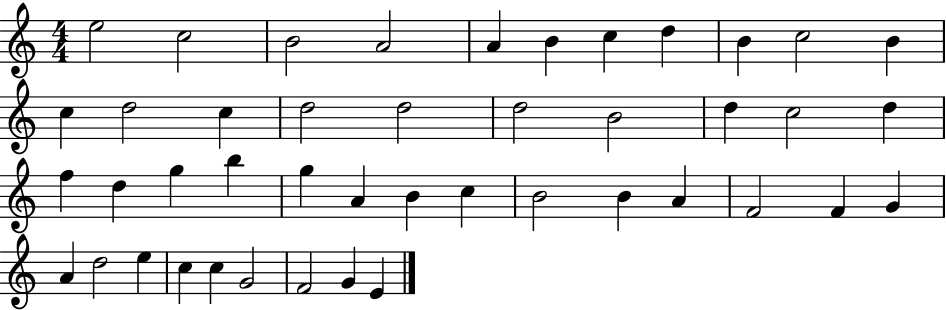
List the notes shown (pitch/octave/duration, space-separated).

E5/h C5/h B4/h A4/h A4/q B4/q C5/q D5/q B4/q C5/h B4/q C5/q D5/h C5/q D5/h D5/h D5/h B4/h D5/q C5/h D5/q F5/q D5/q G5/q B5/q G5/q A4/q B4/q C5/q B4/h B4/q A4/q F4/h F4/q G4/q A4/q D5/h E5/q C5/q C5/q G4/h F4/h G4/q E4/q